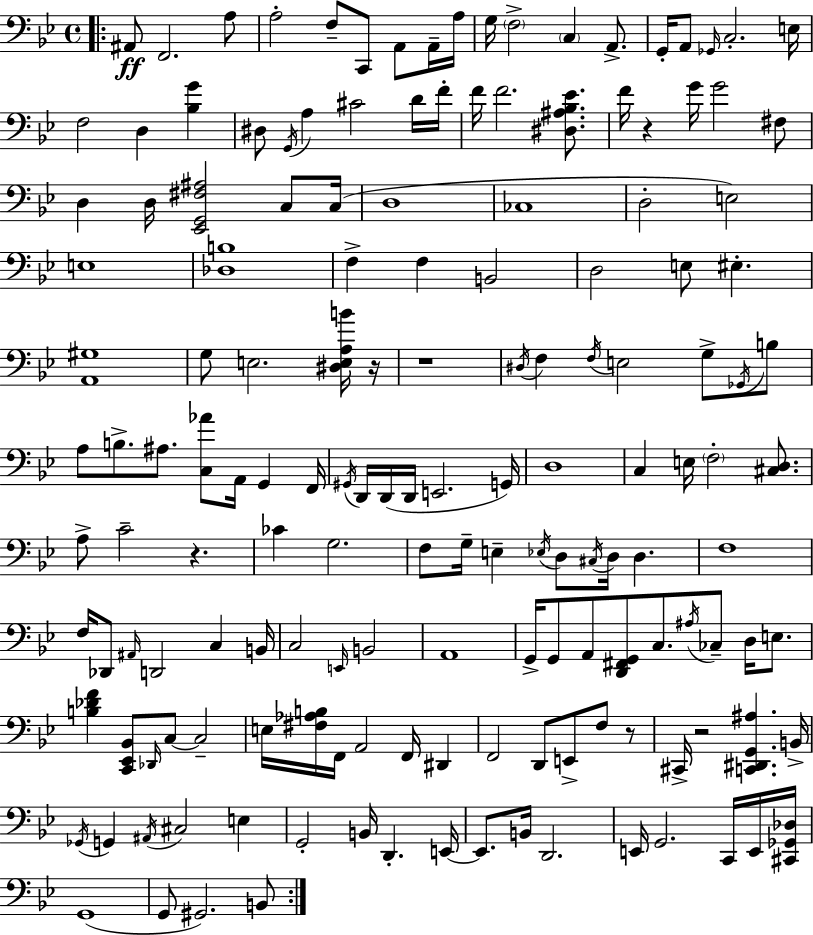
{
  \clef bass
  \time 4/4
  \defaultTimeSignature
  \key g \minor
  \repeat volta 2 { \bar ".|:" ais,8\ff f,2. a8 | a2-. f8-- c,8 a,8 a,16-- a16 | g16 \parenthesize f2-> \parenthesize c4 a,8.-> | g,16-. a,8 \grace { ges,16 } c2.-. e16 | \break f2 d4 <bes g'>4 | dis8 \acciaccatura { g,16 } a4 cis'2 d'16 f'16-. | f'16 f'2. <dis ais bes ees'>8. | f'16 r4 g'16 g'2 fis8 | \break d4 d16 <ees, g, fis ais>2 c8 c16( | d1 | ces1 | d2-. e2) | \break e1 | <des b>1 | f4-> f4 b,2 | d2 e8 eis4.-. | \break <a, gis>1 | g8 e2. <dis e a b'>16 r16 | r1 | \acciaccatura { dis16 } f4 \acciaccatura { f16 } e2 g8-> \acciaccatura { ges,16 } b8 | \break a8 b8.-> ais8. <c aes'>8 a,16 g,4 f,16 | \acciaccatura { gis,16 } d,16 d,16( d,16 e,2. g,16) | d1 | c4 e16 \parenthesize f2-. <cis d>8. | \break a8-> c'2-- r4. | ces'4 g2. | f8 g16-- e4-- \acciaccatura { ees16 } d8 \acciaccatura { cis16 } d16 d4. | f1 | \break f16 des,8 \grace { ais,16 } d,2 c4 b,16 | c2 \grace { e,16 } b,2 | a,1 | g,16-> g,8 a,8 <d, fis, g,>8 c8. \acciaccatura { ais16 } ces8-- d16 e8. | \break <b des' f'>4 <c, ees, bes,>8 \grace { des,16 } c8~ c2-- | e16 <fis aes b>16 f,16 a,2 f,16 dis,4 | f,2 d,8 e,8-> f8 r8 | cis,16-> r2 <c, dis, g, ais>4. b,16-> | \break \acciaccatura { ges,16 } g,4 \acciaccatura { ais,16 } cis2 e4 | g,2-. b,16 d,4.-. e,16~ | e,8. b,16 d,2. | e,16 g,2. c,16 e,16 <cis, ges, des>16 | \break g,1( | g,8 gis,2.) b,8 | }
}